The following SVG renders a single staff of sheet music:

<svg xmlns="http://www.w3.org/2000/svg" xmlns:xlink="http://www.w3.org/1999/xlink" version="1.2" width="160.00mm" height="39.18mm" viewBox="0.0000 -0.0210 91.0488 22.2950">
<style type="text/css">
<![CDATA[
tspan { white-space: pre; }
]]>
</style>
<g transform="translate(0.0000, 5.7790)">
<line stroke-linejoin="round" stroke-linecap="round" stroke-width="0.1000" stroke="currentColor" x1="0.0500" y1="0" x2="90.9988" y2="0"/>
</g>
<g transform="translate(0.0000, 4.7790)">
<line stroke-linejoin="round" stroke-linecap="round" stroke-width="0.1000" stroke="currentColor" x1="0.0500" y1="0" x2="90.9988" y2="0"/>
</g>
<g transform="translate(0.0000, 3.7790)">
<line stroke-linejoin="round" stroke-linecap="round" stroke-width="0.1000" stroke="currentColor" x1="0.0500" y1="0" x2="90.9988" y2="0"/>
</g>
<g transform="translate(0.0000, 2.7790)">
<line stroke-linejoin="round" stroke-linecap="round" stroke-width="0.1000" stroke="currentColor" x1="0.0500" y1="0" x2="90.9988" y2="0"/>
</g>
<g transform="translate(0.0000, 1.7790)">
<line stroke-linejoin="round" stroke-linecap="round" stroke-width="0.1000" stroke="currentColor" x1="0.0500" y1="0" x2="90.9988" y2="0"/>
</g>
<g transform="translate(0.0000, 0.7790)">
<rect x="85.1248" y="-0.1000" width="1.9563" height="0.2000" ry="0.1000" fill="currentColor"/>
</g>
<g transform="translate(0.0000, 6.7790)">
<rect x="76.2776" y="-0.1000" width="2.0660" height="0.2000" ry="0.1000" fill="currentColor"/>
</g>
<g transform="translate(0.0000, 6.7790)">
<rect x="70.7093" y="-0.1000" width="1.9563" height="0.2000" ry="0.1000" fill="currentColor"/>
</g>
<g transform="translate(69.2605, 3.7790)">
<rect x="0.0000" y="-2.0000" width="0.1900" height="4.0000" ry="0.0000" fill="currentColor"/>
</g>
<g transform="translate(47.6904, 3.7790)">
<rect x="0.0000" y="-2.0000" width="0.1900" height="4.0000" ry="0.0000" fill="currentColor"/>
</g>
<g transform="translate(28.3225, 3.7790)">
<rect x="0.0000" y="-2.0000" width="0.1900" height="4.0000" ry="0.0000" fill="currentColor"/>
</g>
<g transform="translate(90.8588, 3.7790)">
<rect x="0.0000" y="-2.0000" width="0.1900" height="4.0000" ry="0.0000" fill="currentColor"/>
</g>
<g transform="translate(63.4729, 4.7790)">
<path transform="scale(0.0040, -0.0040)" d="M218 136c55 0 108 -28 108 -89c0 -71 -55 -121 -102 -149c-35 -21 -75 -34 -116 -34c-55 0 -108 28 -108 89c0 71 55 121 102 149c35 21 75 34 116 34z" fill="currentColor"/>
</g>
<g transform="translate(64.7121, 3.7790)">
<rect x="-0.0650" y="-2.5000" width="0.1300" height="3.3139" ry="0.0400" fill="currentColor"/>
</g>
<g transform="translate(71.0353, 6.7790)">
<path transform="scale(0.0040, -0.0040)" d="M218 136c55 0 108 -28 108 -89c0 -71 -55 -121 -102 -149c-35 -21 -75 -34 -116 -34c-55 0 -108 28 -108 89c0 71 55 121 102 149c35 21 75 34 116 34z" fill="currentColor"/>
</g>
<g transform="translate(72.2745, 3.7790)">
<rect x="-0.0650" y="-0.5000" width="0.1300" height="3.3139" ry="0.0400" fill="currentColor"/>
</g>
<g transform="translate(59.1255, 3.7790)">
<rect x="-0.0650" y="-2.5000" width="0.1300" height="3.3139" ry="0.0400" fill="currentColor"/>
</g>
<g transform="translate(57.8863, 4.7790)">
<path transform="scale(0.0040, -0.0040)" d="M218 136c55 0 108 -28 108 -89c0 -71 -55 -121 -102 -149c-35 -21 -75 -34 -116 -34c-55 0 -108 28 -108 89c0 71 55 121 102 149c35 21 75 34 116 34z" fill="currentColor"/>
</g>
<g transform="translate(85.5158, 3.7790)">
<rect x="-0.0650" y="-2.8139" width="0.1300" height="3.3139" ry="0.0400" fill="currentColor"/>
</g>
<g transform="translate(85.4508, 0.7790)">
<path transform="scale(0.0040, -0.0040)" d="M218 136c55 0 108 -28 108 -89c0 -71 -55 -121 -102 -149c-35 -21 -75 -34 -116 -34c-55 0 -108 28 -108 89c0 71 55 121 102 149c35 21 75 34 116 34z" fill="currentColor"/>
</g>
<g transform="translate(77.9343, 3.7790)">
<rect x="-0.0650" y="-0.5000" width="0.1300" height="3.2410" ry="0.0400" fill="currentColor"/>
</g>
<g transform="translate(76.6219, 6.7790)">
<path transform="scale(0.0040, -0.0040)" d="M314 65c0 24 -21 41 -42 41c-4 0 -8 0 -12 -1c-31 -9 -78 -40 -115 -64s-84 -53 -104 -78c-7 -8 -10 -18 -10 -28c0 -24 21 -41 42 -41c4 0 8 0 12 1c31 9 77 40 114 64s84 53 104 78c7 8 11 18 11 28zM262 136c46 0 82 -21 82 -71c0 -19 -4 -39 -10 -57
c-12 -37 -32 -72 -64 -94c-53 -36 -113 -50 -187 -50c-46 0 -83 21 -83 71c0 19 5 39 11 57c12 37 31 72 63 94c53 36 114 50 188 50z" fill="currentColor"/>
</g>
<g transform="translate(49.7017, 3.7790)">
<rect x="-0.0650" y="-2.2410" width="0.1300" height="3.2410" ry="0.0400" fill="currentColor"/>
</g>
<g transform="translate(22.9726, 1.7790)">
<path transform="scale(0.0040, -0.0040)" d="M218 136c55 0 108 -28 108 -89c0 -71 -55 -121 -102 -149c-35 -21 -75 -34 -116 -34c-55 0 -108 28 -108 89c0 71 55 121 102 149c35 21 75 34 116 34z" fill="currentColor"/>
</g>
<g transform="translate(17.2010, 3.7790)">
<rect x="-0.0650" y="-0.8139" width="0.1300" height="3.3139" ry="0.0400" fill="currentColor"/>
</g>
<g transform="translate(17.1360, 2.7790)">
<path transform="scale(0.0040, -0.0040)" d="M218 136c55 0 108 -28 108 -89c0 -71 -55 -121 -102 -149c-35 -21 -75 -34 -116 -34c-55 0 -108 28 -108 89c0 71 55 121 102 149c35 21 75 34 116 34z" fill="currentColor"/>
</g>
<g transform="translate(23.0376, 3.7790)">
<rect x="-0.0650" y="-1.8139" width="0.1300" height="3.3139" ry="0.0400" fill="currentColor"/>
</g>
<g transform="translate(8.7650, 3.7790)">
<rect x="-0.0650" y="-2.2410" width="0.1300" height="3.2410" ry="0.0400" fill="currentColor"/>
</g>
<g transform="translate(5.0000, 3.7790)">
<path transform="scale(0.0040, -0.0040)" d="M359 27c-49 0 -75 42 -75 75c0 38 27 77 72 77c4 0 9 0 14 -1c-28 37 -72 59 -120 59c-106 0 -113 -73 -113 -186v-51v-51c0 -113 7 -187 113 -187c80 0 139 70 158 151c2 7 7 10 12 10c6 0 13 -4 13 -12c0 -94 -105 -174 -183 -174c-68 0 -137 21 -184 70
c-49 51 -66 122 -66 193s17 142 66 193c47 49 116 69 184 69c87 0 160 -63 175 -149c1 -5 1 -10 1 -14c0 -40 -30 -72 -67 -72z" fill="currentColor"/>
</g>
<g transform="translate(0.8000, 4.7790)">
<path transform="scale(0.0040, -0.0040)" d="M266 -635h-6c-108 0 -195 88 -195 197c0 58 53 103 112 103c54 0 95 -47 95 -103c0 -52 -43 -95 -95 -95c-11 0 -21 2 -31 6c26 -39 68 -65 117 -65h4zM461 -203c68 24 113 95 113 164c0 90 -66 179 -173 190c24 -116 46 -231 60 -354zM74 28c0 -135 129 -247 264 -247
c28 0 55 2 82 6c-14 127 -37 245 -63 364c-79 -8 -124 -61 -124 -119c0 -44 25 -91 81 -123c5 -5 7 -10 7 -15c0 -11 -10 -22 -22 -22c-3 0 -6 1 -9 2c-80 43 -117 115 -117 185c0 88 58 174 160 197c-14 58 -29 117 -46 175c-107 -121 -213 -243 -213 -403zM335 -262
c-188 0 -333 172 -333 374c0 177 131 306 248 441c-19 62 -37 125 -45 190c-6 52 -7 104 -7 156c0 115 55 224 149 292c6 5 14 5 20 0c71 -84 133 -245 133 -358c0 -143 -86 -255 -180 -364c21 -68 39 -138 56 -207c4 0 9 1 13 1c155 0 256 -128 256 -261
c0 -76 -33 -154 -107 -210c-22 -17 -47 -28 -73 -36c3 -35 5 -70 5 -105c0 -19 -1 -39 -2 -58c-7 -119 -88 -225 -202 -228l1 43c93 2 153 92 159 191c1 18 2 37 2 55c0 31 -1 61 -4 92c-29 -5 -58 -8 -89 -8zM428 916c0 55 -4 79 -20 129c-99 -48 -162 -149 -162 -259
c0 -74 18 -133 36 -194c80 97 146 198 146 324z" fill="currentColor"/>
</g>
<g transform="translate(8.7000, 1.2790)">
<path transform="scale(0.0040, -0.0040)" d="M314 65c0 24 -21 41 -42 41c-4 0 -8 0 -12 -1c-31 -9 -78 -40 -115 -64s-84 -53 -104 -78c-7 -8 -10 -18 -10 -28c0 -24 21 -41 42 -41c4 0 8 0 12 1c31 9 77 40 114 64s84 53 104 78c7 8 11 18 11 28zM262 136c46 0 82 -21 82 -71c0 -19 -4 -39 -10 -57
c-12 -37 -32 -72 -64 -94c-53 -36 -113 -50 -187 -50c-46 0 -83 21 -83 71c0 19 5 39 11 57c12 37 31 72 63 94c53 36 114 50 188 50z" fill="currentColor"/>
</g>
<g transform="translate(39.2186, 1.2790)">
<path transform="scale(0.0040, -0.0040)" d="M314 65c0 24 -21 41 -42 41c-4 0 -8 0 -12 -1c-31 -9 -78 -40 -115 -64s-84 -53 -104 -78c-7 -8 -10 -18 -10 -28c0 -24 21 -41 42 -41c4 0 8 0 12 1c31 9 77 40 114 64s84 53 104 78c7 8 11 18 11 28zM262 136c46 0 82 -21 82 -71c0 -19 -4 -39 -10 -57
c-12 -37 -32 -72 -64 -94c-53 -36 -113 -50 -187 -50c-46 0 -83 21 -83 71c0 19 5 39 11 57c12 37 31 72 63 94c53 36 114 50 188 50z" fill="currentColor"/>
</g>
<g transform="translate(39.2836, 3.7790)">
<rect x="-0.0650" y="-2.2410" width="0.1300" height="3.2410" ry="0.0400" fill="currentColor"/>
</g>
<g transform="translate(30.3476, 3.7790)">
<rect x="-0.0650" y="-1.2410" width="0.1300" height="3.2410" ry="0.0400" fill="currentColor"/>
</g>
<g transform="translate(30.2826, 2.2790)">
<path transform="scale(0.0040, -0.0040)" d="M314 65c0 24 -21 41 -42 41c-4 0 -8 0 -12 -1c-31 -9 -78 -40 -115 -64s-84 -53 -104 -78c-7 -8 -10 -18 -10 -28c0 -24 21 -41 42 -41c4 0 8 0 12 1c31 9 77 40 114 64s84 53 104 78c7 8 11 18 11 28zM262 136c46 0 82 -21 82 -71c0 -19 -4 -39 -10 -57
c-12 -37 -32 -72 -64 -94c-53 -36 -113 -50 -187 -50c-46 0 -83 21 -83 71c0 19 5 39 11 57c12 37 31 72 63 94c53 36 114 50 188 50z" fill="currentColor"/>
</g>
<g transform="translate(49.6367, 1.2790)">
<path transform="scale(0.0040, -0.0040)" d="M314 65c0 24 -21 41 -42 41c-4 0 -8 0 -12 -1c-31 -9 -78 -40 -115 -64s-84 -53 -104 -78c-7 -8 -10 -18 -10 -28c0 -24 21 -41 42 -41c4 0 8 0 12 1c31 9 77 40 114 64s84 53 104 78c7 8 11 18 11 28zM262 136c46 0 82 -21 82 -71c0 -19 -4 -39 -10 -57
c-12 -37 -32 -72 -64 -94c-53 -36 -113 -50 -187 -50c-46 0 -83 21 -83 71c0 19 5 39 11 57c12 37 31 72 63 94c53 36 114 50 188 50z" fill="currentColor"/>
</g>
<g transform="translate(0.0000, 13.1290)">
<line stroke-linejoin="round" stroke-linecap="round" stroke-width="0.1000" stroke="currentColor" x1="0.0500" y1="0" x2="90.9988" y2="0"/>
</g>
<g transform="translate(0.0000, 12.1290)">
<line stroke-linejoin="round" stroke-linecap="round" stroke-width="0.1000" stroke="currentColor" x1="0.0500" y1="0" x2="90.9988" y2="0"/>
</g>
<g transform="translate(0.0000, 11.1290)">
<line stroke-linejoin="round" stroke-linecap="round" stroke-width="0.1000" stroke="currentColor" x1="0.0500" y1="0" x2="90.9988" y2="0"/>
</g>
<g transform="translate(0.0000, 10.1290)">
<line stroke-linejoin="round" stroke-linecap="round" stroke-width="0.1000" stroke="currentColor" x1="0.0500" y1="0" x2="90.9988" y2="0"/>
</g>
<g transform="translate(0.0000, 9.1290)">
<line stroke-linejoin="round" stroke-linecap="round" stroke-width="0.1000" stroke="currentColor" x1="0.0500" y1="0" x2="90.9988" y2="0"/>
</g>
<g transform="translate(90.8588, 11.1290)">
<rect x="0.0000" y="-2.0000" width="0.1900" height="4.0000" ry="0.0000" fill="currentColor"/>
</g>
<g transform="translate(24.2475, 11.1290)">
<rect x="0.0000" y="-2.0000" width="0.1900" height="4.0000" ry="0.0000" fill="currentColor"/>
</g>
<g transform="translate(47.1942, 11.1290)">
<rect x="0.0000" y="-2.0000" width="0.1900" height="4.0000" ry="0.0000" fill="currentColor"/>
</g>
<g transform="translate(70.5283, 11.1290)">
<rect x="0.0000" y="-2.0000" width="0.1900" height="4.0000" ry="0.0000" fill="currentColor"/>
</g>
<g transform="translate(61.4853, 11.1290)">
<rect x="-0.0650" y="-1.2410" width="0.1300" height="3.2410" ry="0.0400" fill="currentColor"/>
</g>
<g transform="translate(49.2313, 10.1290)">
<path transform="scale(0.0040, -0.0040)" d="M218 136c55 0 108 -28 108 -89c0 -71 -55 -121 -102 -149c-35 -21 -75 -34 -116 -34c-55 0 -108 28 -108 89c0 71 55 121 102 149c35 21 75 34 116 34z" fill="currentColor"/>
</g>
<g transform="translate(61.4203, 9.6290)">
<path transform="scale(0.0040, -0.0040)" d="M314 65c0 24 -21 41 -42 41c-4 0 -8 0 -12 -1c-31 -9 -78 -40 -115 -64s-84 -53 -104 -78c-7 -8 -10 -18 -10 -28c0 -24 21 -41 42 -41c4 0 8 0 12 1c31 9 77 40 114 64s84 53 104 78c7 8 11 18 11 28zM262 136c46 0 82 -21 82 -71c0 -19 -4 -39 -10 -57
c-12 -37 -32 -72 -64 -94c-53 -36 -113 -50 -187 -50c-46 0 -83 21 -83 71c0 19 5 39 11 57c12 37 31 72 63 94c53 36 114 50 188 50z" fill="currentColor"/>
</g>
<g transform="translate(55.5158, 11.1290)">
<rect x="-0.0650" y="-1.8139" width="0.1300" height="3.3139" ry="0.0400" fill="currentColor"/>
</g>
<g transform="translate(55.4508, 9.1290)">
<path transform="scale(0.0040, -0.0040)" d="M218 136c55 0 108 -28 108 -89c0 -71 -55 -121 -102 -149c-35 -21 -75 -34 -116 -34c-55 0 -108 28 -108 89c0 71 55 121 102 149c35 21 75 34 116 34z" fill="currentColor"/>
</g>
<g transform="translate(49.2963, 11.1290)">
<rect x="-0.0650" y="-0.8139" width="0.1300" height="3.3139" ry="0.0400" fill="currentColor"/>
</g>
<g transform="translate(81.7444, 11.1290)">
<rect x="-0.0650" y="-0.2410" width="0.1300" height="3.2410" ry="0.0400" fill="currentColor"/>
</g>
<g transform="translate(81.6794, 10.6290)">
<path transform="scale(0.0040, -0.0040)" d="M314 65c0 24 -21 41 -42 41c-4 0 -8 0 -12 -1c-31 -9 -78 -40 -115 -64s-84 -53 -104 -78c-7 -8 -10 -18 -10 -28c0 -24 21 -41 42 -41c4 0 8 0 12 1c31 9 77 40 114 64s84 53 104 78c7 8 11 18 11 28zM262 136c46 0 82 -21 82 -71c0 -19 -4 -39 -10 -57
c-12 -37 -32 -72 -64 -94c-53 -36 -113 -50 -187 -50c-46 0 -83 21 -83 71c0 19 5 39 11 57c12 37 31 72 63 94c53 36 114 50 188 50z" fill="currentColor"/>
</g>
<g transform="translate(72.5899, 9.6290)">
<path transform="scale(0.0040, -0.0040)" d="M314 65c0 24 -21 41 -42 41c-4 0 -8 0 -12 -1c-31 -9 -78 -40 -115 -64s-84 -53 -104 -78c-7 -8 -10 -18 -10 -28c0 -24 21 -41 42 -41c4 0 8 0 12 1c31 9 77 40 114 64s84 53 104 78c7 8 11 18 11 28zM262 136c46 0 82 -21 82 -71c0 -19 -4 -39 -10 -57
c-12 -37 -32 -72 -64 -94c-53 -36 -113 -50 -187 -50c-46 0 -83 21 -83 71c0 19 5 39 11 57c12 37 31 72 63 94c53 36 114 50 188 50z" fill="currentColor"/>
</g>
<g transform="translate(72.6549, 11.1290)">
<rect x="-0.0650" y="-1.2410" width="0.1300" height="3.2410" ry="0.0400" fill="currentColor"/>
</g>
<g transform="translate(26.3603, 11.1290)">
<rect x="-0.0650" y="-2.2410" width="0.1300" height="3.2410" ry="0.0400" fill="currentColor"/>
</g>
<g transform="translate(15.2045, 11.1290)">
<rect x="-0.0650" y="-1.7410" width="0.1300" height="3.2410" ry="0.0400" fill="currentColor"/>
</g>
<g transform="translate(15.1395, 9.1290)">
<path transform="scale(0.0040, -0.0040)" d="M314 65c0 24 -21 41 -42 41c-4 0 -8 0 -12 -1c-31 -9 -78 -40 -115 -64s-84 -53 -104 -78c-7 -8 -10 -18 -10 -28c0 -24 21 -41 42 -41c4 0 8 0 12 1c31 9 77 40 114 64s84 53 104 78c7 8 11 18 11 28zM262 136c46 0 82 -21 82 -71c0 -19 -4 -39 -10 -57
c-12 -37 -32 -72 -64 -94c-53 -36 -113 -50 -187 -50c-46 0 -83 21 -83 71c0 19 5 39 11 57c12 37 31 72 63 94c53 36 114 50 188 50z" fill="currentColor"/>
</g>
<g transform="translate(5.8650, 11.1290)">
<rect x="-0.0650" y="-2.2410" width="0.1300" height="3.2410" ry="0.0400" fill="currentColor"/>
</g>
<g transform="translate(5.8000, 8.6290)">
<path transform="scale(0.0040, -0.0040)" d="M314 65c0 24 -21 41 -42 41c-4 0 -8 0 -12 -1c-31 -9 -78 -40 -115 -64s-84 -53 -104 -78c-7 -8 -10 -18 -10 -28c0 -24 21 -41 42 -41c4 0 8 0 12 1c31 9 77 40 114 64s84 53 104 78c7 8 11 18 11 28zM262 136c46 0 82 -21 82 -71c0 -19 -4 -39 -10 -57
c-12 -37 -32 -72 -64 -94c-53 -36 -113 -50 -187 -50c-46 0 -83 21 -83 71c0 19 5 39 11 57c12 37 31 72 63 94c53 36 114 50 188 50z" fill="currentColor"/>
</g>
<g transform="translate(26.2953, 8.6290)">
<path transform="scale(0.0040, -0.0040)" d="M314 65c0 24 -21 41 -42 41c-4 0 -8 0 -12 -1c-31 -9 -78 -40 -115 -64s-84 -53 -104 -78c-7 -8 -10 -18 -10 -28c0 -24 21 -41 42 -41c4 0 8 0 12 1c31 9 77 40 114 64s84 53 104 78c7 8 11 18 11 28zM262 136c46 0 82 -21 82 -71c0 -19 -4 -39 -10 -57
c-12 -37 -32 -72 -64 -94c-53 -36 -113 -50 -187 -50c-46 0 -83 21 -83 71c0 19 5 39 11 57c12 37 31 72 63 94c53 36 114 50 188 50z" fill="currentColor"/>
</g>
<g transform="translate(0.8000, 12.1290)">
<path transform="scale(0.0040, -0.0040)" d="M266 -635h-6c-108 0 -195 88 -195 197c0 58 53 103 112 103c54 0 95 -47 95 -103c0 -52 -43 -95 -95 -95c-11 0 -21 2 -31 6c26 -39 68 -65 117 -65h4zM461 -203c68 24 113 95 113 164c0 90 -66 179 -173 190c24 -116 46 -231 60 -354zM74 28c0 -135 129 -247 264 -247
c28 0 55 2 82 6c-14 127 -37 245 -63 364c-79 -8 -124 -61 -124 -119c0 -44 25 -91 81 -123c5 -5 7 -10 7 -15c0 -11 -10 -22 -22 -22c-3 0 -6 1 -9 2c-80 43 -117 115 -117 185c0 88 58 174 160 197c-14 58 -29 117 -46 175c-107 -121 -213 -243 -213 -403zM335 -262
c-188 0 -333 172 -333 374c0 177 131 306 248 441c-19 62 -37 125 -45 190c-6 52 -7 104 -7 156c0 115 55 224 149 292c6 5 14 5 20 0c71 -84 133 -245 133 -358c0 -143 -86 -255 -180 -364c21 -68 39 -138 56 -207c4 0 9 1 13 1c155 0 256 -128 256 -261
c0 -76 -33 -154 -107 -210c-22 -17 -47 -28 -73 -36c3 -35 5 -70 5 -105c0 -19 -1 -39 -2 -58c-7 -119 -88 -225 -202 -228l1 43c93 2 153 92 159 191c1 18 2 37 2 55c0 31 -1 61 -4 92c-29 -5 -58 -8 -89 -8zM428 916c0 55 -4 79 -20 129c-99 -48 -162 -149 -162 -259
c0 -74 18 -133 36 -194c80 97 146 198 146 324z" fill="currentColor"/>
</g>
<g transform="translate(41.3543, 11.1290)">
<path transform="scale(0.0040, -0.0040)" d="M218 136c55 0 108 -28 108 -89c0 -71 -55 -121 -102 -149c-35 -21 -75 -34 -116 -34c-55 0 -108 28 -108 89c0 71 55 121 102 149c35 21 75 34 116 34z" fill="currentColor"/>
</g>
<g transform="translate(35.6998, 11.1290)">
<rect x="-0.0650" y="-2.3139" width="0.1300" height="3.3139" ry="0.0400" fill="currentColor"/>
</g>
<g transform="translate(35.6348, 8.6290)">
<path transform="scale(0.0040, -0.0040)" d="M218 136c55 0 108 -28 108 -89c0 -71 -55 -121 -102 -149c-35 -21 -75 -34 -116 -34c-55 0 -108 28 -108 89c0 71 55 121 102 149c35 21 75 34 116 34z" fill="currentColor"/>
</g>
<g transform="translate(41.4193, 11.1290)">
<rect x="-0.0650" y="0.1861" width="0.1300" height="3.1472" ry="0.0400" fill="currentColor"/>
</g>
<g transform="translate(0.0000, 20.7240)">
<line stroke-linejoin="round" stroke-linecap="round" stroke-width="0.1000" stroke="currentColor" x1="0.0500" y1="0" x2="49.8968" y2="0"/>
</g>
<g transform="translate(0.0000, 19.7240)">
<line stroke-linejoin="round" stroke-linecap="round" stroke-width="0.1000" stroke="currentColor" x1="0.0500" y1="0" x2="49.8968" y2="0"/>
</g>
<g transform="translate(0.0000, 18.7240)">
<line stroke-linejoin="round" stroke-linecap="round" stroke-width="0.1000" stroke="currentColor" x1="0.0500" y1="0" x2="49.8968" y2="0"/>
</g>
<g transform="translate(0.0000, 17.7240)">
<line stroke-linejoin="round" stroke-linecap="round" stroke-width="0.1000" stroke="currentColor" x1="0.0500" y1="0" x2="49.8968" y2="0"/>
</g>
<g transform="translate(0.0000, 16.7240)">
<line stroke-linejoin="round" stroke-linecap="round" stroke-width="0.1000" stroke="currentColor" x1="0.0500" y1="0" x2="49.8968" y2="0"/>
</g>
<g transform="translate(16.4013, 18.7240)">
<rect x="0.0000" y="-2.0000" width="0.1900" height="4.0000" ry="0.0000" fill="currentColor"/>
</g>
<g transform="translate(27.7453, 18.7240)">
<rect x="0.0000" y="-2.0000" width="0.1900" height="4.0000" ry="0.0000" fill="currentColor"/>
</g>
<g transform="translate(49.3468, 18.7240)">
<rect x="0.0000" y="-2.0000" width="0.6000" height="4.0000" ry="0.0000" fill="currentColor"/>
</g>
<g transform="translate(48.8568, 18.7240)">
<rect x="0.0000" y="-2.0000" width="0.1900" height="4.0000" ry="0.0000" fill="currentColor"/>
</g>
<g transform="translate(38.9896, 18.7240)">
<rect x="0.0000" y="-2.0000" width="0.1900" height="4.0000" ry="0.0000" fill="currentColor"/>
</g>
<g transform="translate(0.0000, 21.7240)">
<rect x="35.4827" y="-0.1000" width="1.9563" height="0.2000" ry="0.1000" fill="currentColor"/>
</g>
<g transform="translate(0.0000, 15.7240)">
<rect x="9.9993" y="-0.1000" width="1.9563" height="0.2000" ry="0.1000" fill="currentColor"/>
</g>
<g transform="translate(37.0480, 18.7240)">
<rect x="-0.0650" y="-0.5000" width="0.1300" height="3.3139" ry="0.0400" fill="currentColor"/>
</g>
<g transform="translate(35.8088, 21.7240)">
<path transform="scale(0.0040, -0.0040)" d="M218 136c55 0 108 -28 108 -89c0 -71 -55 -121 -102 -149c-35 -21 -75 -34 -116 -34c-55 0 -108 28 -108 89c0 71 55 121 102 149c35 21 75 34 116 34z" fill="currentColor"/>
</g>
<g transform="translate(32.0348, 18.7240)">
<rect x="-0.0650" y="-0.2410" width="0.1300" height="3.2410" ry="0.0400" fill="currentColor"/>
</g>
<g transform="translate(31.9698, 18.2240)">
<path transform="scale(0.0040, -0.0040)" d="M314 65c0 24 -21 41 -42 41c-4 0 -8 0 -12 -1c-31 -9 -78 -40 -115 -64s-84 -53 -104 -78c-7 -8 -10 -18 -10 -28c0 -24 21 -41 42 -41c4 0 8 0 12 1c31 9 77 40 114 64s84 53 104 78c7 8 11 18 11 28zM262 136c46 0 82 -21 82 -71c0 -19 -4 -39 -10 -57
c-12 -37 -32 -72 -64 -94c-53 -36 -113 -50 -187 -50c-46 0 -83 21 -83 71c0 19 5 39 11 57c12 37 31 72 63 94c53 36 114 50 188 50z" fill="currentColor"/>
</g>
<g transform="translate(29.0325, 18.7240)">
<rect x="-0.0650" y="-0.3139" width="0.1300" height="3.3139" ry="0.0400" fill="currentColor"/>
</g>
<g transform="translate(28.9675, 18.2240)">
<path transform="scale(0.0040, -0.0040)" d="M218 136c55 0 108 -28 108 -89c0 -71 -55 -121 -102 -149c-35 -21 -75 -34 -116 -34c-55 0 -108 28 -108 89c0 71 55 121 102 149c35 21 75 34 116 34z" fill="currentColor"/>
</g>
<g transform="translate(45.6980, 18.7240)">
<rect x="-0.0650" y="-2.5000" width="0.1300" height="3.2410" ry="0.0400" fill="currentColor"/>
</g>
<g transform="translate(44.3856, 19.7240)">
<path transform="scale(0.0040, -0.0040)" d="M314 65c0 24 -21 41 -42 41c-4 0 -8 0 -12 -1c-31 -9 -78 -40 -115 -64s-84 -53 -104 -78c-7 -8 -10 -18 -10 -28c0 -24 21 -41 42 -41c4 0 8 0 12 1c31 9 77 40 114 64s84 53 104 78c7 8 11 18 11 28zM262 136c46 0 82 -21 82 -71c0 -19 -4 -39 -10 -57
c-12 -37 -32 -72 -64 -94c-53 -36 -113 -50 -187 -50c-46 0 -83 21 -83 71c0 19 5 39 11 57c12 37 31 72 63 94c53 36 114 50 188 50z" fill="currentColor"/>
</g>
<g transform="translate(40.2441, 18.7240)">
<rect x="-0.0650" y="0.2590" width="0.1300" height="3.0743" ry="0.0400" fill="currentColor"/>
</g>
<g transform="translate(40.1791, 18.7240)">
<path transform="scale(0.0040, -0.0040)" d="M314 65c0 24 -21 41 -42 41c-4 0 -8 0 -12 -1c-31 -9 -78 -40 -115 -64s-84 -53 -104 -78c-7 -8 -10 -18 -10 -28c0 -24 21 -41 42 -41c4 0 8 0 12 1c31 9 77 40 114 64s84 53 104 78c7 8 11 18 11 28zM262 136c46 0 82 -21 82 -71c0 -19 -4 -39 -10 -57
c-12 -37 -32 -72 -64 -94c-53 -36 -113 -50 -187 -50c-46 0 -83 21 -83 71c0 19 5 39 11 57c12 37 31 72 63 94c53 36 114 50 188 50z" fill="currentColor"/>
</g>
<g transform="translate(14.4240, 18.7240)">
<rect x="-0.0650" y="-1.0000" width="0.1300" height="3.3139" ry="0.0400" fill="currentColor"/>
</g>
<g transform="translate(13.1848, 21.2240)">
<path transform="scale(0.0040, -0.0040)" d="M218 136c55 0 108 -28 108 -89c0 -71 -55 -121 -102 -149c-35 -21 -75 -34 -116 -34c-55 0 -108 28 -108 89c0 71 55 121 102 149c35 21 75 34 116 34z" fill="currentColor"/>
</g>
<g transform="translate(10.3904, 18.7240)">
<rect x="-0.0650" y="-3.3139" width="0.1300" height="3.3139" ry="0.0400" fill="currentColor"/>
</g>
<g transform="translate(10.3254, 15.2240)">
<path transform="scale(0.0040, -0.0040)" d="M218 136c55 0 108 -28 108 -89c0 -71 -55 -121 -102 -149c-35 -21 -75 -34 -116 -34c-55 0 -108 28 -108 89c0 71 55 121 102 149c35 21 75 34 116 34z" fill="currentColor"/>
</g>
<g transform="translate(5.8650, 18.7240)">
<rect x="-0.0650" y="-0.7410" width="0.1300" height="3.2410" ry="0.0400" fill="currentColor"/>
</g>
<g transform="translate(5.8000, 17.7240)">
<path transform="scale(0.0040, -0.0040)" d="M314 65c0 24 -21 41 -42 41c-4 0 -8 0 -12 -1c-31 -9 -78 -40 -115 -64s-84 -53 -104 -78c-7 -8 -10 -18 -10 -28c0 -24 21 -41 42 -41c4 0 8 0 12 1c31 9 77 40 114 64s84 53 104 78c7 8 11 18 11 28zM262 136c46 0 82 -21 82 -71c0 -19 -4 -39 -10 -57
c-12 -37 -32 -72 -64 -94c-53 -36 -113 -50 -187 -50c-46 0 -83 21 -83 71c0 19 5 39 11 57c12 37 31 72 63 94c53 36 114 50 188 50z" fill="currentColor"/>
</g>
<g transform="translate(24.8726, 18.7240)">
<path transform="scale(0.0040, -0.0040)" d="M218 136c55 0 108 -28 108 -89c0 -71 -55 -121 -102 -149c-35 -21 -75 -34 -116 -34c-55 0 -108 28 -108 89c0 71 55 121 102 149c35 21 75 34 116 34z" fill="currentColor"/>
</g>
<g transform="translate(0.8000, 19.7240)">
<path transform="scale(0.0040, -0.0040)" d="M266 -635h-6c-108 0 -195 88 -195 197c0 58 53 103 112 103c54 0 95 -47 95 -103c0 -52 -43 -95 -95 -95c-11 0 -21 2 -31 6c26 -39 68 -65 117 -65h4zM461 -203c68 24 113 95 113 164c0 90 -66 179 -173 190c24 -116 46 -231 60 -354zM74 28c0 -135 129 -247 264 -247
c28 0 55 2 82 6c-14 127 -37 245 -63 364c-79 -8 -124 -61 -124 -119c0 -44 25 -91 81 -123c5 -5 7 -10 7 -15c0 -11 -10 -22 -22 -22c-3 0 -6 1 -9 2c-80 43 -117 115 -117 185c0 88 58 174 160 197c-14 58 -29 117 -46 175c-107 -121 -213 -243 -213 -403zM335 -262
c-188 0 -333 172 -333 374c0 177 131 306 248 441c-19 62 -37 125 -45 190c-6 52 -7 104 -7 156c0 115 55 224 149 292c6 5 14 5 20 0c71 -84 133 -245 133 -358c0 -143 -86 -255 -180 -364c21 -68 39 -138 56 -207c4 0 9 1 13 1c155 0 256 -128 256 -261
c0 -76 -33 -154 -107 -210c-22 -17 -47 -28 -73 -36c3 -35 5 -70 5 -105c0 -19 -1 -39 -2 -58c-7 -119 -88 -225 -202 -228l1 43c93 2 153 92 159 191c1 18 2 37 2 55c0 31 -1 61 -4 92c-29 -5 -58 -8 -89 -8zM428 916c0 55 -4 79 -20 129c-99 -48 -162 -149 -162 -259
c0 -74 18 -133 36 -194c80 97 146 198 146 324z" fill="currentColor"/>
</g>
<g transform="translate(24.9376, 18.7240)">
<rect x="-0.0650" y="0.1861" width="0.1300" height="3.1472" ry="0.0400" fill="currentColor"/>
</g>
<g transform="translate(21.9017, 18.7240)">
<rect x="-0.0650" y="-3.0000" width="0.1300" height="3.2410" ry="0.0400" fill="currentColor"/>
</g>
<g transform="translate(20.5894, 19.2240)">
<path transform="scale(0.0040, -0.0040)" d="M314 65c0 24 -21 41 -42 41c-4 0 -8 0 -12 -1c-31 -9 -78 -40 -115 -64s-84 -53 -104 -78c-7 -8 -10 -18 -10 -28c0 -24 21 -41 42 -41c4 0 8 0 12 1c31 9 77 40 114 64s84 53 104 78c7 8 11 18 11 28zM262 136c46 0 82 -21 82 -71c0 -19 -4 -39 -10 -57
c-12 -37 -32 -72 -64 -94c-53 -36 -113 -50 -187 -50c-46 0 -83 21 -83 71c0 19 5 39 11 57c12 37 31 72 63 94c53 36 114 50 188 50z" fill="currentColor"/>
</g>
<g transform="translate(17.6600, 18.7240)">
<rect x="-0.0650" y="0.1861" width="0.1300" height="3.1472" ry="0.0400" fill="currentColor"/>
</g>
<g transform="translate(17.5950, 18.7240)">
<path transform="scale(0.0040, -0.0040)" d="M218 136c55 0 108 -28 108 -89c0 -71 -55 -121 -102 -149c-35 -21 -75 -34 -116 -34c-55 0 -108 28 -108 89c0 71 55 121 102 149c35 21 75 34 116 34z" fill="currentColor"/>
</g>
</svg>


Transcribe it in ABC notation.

X:1
T:
M:C
L:1/8
K:C
g4 d2 f2 | e4 g4 | g4 G2 G2 | C2 C4 a2 |
g4 f4 | g4 g2 B2 | d2 f2 e4 | e4 c4 |
d4 b2 D2 | B2 A4 B2 | c2 c4 C2 | B4 G4 |]